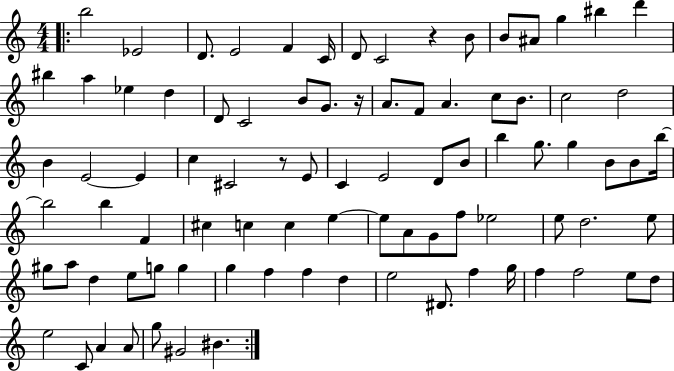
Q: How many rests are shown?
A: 3